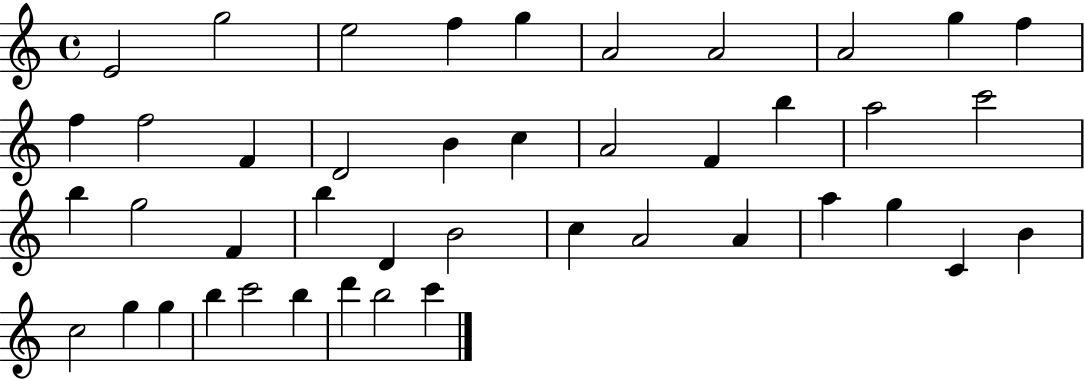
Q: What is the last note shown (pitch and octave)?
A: C6